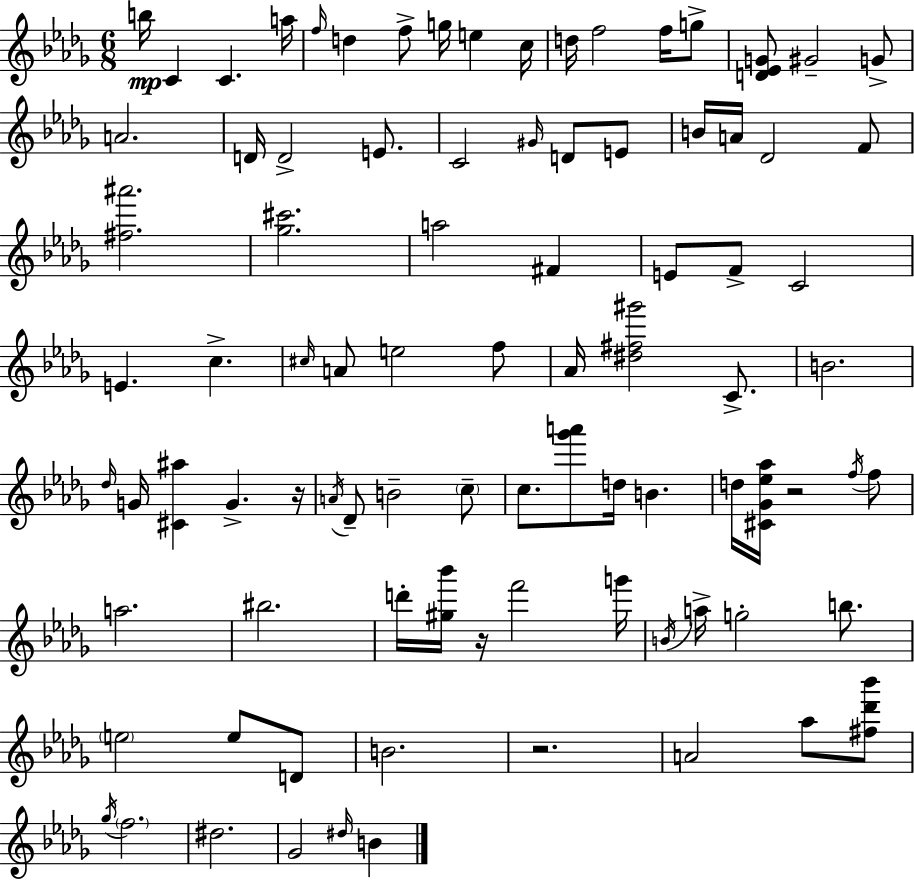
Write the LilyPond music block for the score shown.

{
  \clef treble
  \numericTimeSignature
  \time 6/8
  \key bes \minor
  b''16\mp c'4 c'4. a''16 | \grace { f''16 } d''4 f''8-> g''16 e''4 c''16 | d''16 f''2 f''16 g''8-> | <d' ees' g'>8 gis'2-- g'8-> | \break a'2. | d'16 d'2-> e'8. | c'2 \grace { gis'16 } d'8 e'8 | b'16 a'16 des'2 f'8 | \break <fis'' ais'''>2. | <ges'' cis'''>2. | a''2 fis'4 | e'8 f'8-> c'2 | \break e'4. c''4.-> | \grace { cis''16 } a'8 e''2 f''8 | aes'16 <dis'' fis'' gis'''>2 c'8.-> | b'2. | \break \grace { des''16 } g'16 <cis' ais''>4 g'4.-> r16 | \acciaccatura { a'16 } des'8-- b'2-- \parenthesize c''8-- | c''8. <ges''' a'''>8 d''16 b'4. | d''16 <cis' ges' ees'' aes''>16 r2 \acciaccatura { f''16 } f''8 | \break a''2. | bis''2. | d'''16-. <gis'' bes'''>16 r16 f'''2 g'''16 | \acciaccatura { b'16 } a''16-> g''2-. b''8. | \break \parenthesize e''2 e''8 d'8 | b'2. | r2. | a'2 aes''8 <fis'' des''' bes'''>8 | \break \acciaccatura { ges''16 } \parenthesize f''2. | dis''2. | ges'2 \grace { dis''16 } b'4 | \bar "|."
}